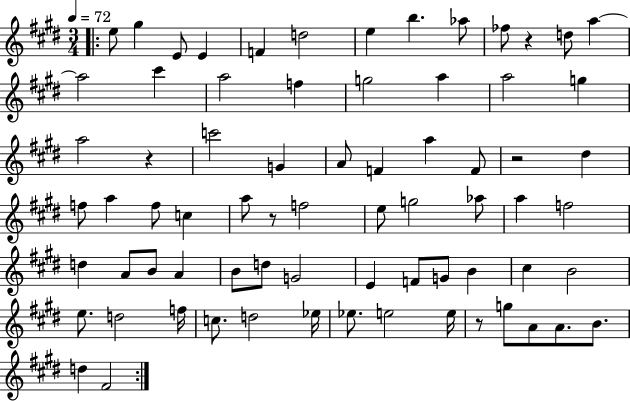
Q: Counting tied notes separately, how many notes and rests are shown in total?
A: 72